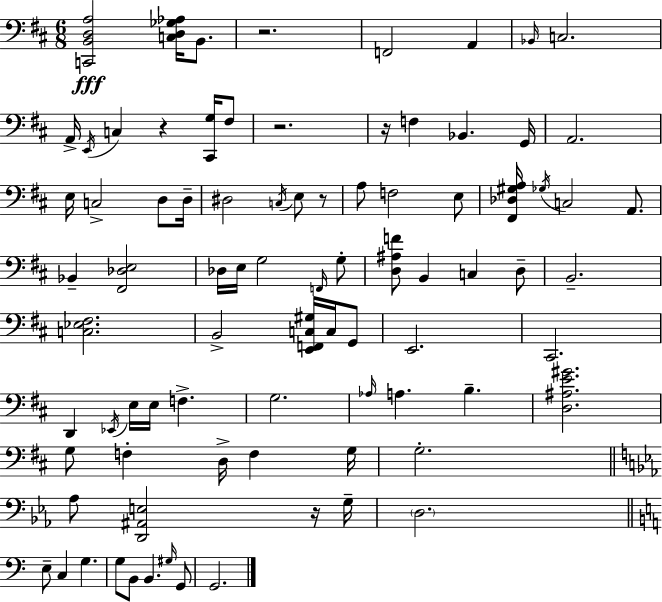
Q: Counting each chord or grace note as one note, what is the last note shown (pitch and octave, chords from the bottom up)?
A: G2